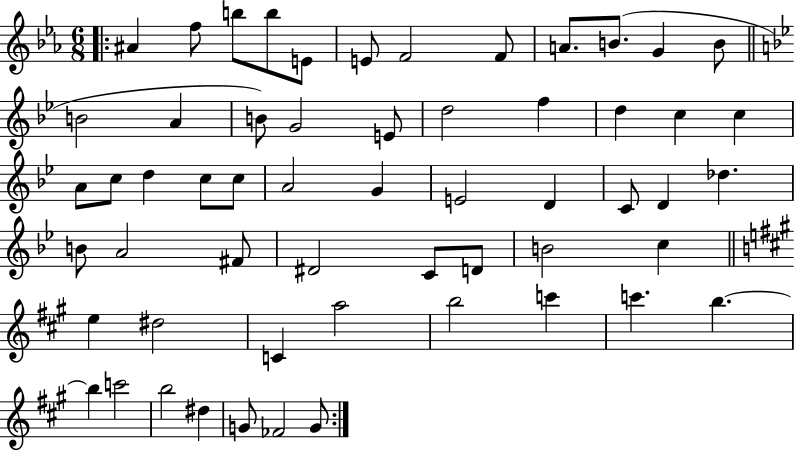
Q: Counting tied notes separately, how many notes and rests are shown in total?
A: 57